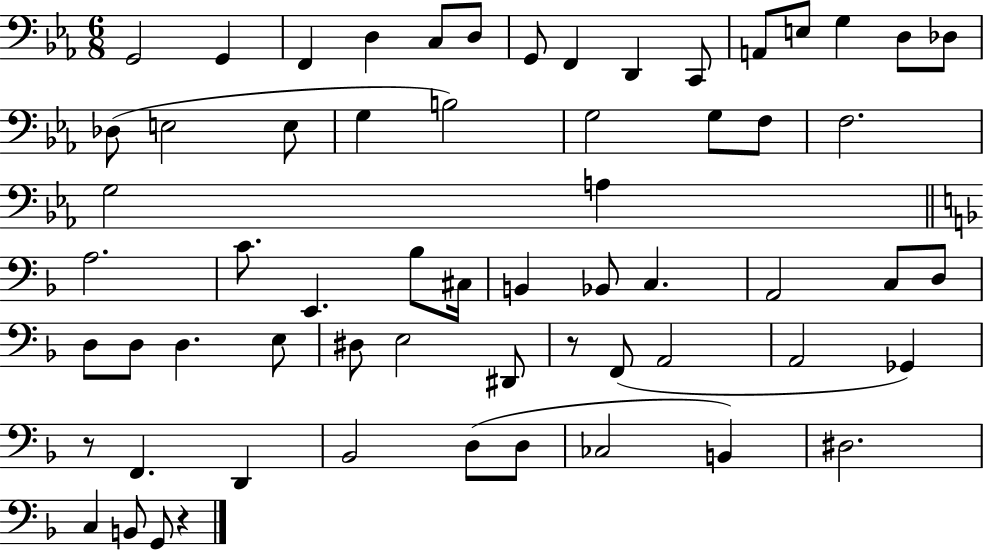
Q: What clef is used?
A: bass